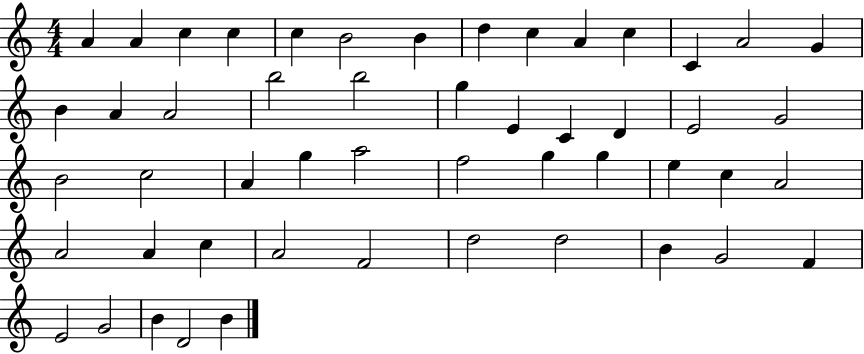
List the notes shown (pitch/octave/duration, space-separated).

A4/q A4/q C5/q C5/q C5/q B4/h B4/q D5/q C5/q A4/q C5/q C4/q A4/h G4/q B4/q A4/q A4/h B5/h B5/h G5/q E4/q C4/q D4/q E4/h G4/h B4/h C5/h A4/q G5/q A5/h F5/h G5/q G5/q E5/q C5/q A4/h A4/h A4/q C5/q A4/h F4/h D5/h D5/h B4/q G4/h F4/q E4/h G4/h B4/q D4/h B4/q